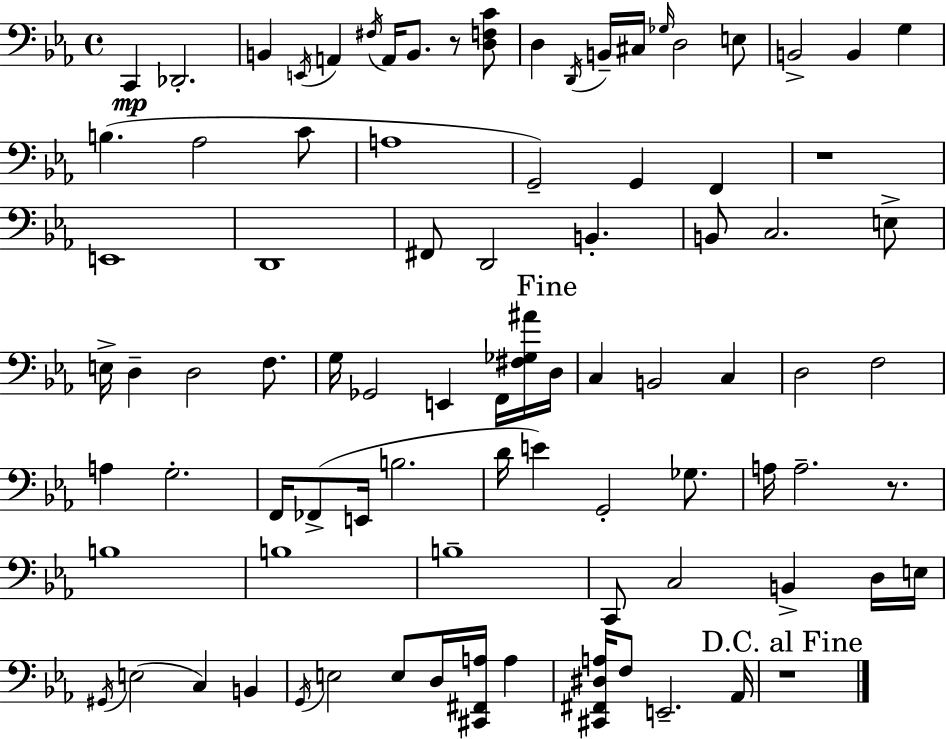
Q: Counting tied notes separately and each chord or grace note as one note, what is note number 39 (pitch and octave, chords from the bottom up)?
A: G3